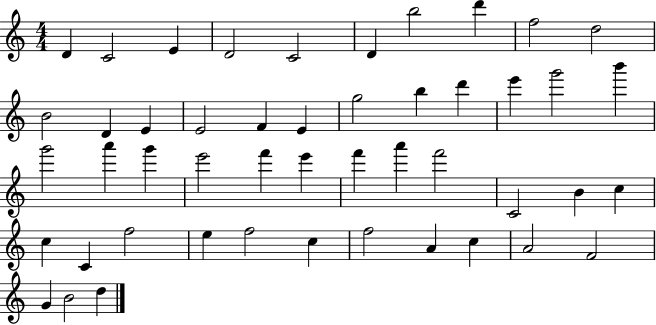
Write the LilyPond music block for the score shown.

{
  \clef treble
  \numericTimeSignature
  \time 4/4
  \key c \major
  d'4 c'2 e'4 | d'2 c'2 | d'4 b''2 d'''4 | f''2 d''2 | \break b'2 d'4 e'4 | e'2 f'4 e'4 | g''2 b''4 d'''4 | e'''4 g'''2 b'''4 | \break g'''2 a'''4 g'''4 | e'''2 f'''4 e'''4 | f'''4 a'''4 f'''2 | c'2 b'4 c''4 | \break c''4 c'4 f''2 | e''4 f''2 c''4 | f''2 a'4 c''4 | a'2 f'2 | \break g'4 b'2 d''4 | \bar "|."
}